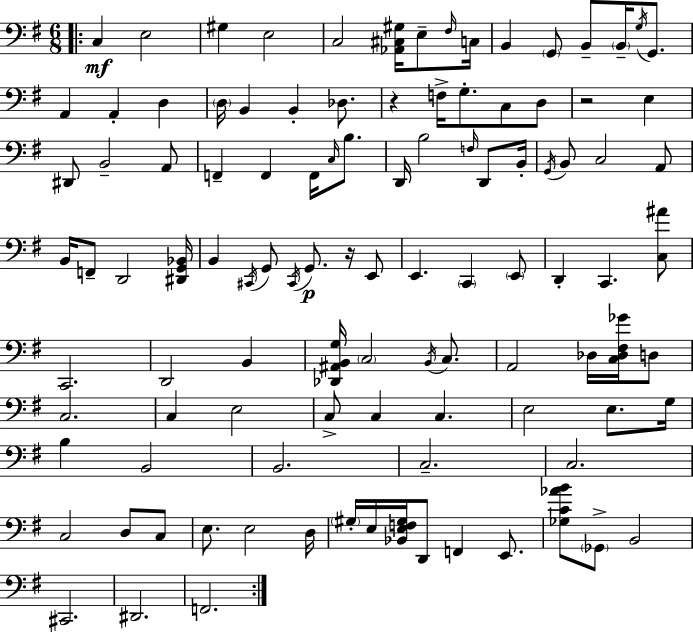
X:1
T:
M:6/8
L:1/8
K:Em clef=bass
|: !mf!C,2 E,4 | ^G,2 E,4 | C,4 [_A,,^C,^G,]/2 !tenuto!E, {F,/2} =C,/2 | B,,2 G,, !tenuto!B,, !tenuto!B,,/2 {/G,/2} G,,3/2 |
A,,2 .A,,2 D,2 | D,/2 B,,2 .B,,2 _D,3/2 | z2 !accent!=F,/2 .G,3/2 C, D, | z4 E,2 |
^D,, !tenuto!B,,4 A,, | !tenuto!=F,,2 =F,,2 =F,,/2 {C,/2} B,3/2 | D,,/2 B,4 {=F,/2} D,, .B,,/2 | {/G,,/2} B,, C,4 A,, |
B,,/2 !tenuto!=F,, D,,4 [^D,,G,,_B,,]/2 | B,,2 {/^C,,/2} G,, {/^C,,/2} !p!G,,3/2 z/2 E,, | E,,3 C,,2 E,, | .D,,2 C,,3 [C,^A] |
C,,6 | D,,4 B,,2 | [_D,,^A,,B,,G,]/2 C,4 {/B,,/2} C,3/2 | A,,4 _D,/2 [C,_D,F,_G]/2 =D, |
C,6 | C,2 E,4 | !accent!C, C,2 C,3 | E,4 E,3/2 G,/2 |
B,2 B,,4 | B,,6 | !tenuto!C,6 | C,6 |
C,4 D, C, | E,3/2 E,4 D,/2 | .^G,/2 E,/2 [_B,,E,=F,^G,]/2 D,, =F,,2 E,,3/2 | [_G,C_AB] !accent!_G,, B,,4 |
^C,,6 | ^D,,6 | =F,,6 :|